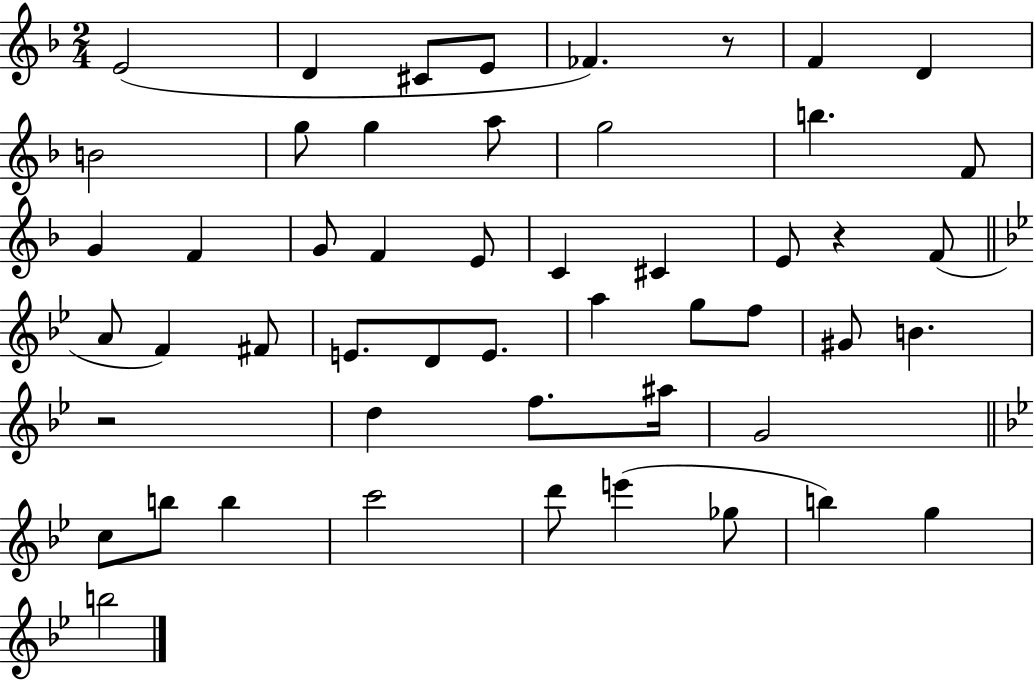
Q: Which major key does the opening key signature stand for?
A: F major